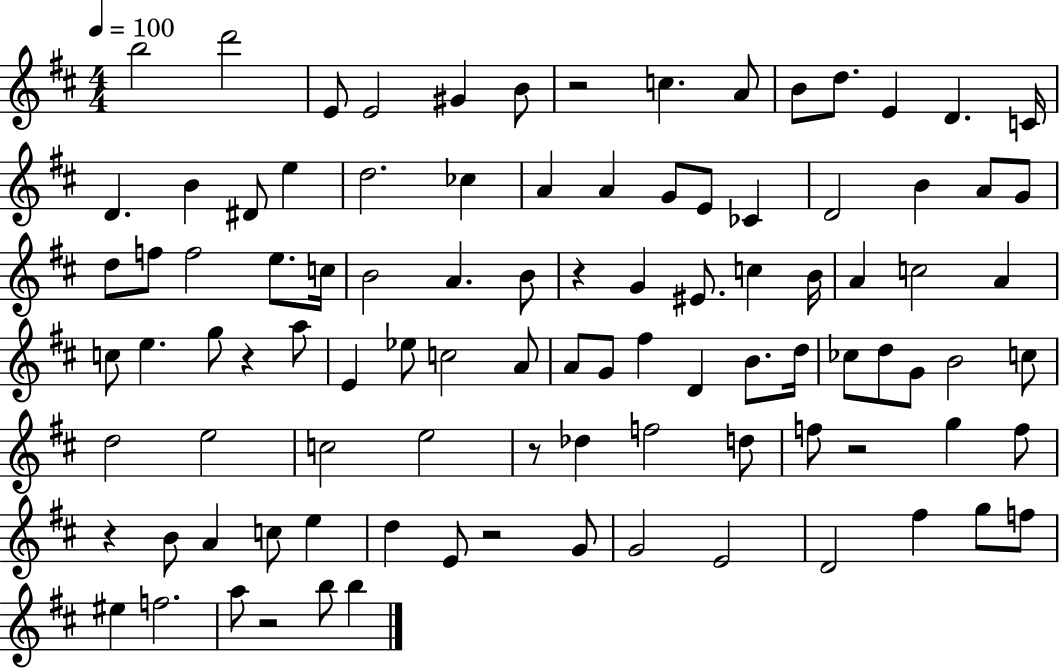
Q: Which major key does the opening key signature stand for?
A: D major